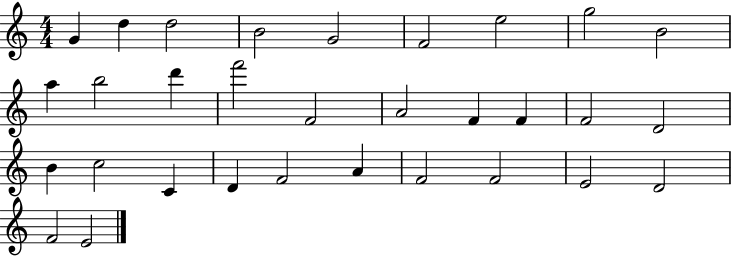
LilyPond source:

{
  \clef treble
  \numericTimeSignature
  \time 4/4
  \key c \major
  g'4 d''4 d''2 | b'2 g'2 | f'2 e''2 | g''2 b'2 | \break a''4 b''2 d'''4 | f'''2 f'2 | a'2 f'4 f'4 | f'2 d'2 | \break b'4 c''2 c'4 | d'4 f'2 a'4 | f'2 f'2 | e'2 d'2 | \break f'2 e'2 | \bar "|."
}